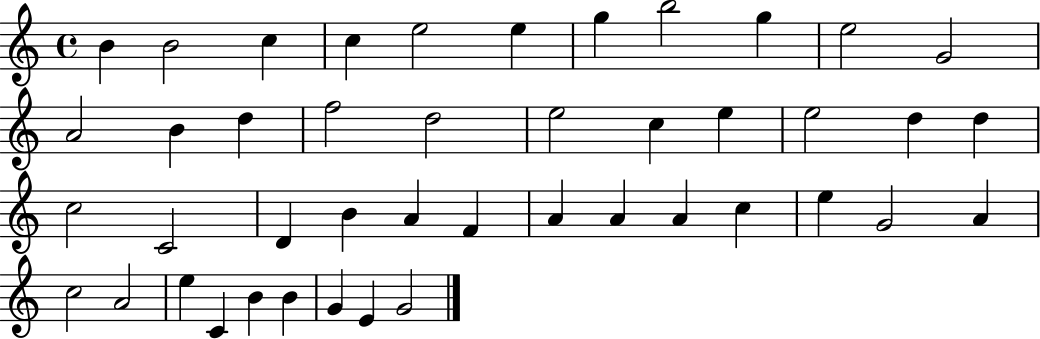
{
  \clef treble
  \time 4/4
  \defaultTimeSignature
  \key c \major
  b'4 b'2 c''4 | c''4 e''2 e''4 | g''4 b''2 g''4 | e''2 g'2 | \break a'2 b'4 d''4 | f''2 d''2 | e''2 c''4 e''4 | e''2 d''4 d''4 | \break c''2 c'2 | d'4 b'4 a'4 f'4 | a'4 a'4 a'4 c''4 | e''4 g'2 a'4 | \break c''2 a'2 | e''4 c'4 b'4 b'4 | g'4 e'4 g'2 | \bar "|."
}